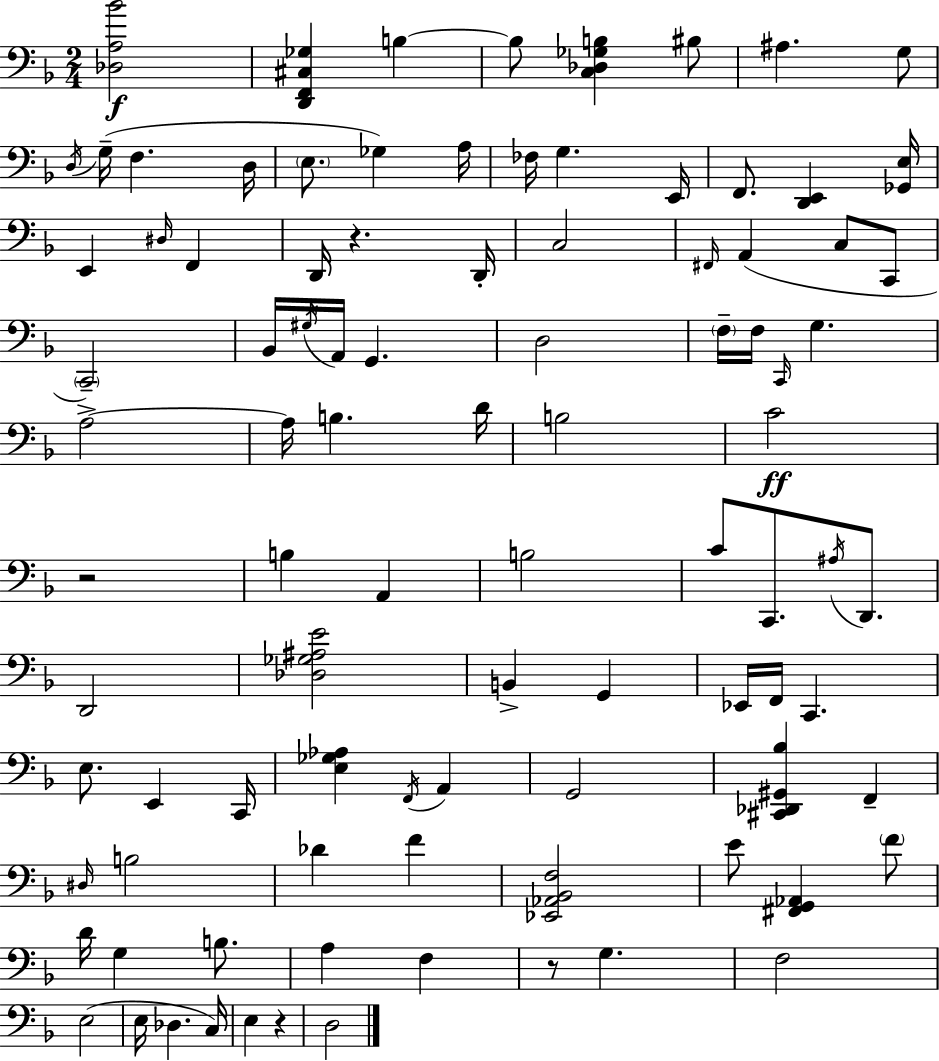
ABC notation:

X:1
T:
M:2/4
L:1/8
K:F clef=bass
!f![_D,A,B]4 | [D,,F,,^C,_G,]2 =B,2- | =B, [C,_D,_G,=B,]2 ^B, | ^A,3 G, |
{/D,/2} (!tenuto!G,/2 F,3 D,/2 | E,3/2 _G,2) A,/2 | _F,/2 G,3 E,,/2 | F,,3/2 [D,,E,,]2 [_G,,E,]/2 |
E,,2 {^D,/2} F,,2 | D,,/2 z3 .D,,/2 | C,4 | {^F,,/2} (A,,2 C, C,, |
!tenuto!C,,4) | B,,/2 {/^G,/2} A,,/2 =G,,3 | D,4 | !tenuto!F,/2 F,/2 {C,,/2} G,3 |
!accent!A,4- | A,/2 =B,3 D/2 | =B,4 | !ff!C4 |
z4 | =B,2 A,,2 | =B,4 | C C,,3/2 {/^A,/2} D,,3/2 |
D,,4 | [_D,_G,^A,E]4 | !accent!=B,,2 G,,2 | _E,,/2 F,,/2 C,,3 |
E,3/2 E,,2 C,,/2 | [E,_G,_A,]2 {/F,,/2} =A,,2 | G,,4 | [^C,,_D,,^G,,B,]2 !tenuto!F,,2 |
{^D,/2} =B,4 | _D2 F2 | [_E,,_A,,B,,F,]4 | E [^F,,G,,_A,,]2 =F |
D/2 G,2 =B,3/2 | A,2 F,2 | z G,3 | F,4 |
(E,4 | E,/2 _D,3 C,/2) | E,2 z2 | D,4 |]